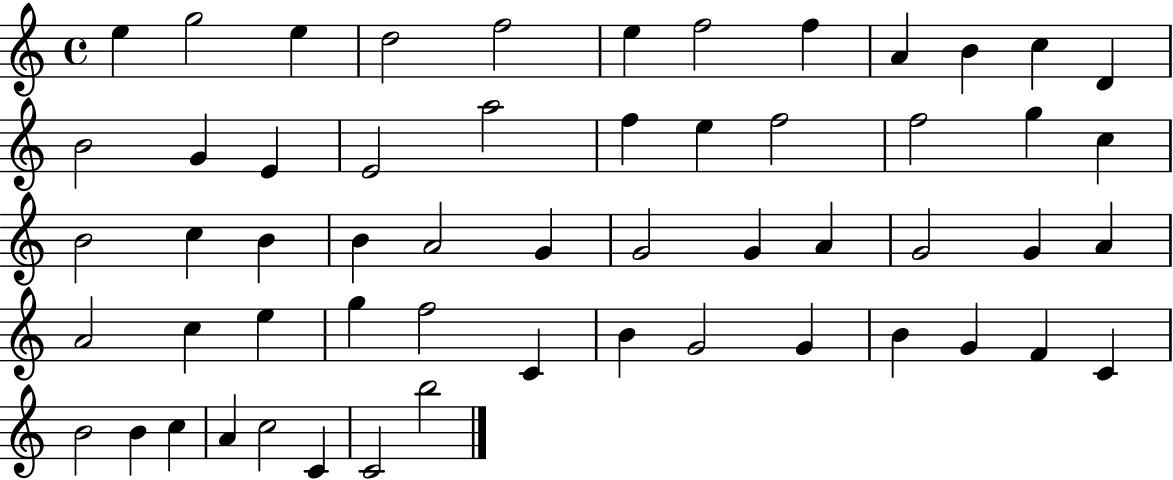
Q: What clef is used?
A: treble